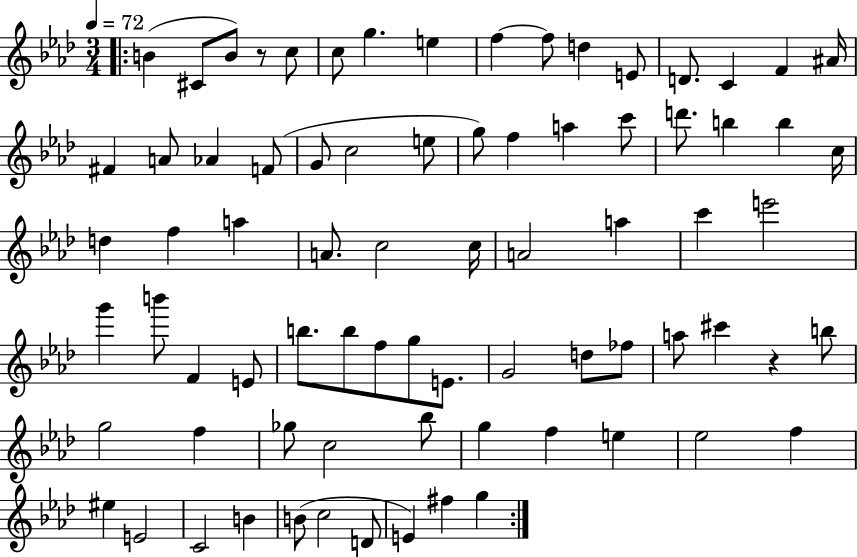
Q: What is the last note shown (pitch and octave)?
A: G5